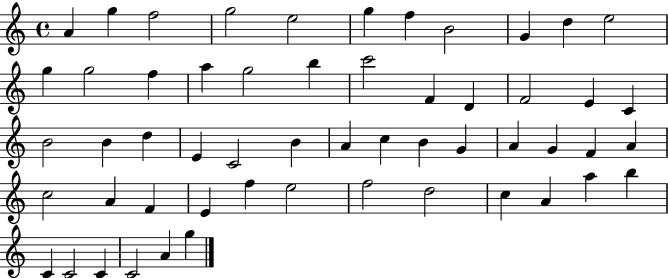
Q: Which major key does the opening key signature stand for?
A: C major